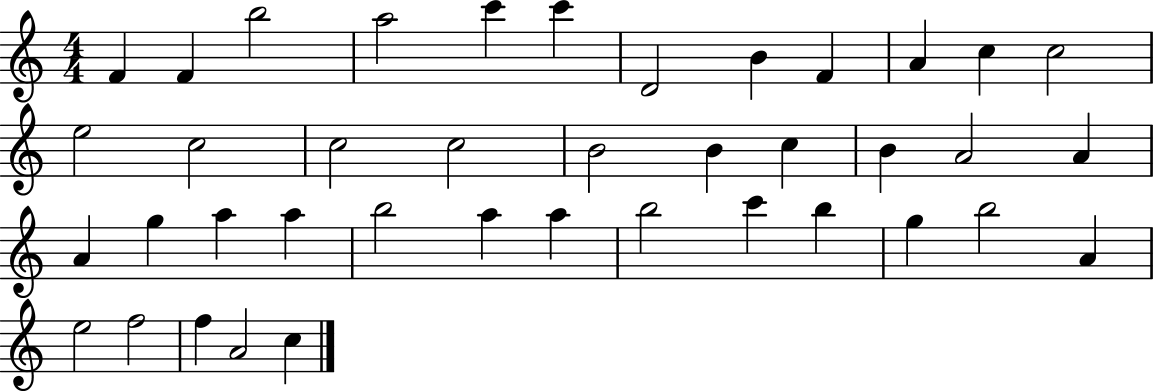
F4/q F4/q B5/h A5/h C6/q C6/q D4/h B4/q F4/q A4/q C5/q C5/h E5/h C5/h C5/h C5/h B4/h B4/q C5/q B4/q A4/h A4/q A4/q G5/q A5/q A5/q B5/h A5/q A5/q B5/h C6/q B5/q G5/q B5/h A4/q E5/h F5/h F5/q A4/h C5/q